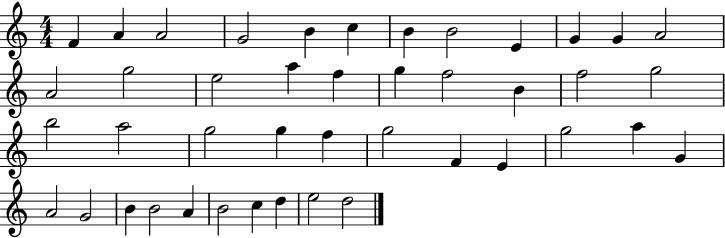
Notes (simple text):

F4/q A4/q A4/h G4/h B4/q C5/q B4/q B4/h E4/q G4/q G4/q A4/h A4/h G5/h E5/h A5/q F5/q G5/q F5/h B4/q F5/h G5/h B5/h A5/h G5/h G5/q F5/q G5/h F4/q E4/q G5/h A5/q G4/q A4/h G4/h B4/q B4/h A4/q B4/h C5/q D5/q E5/h D5/h